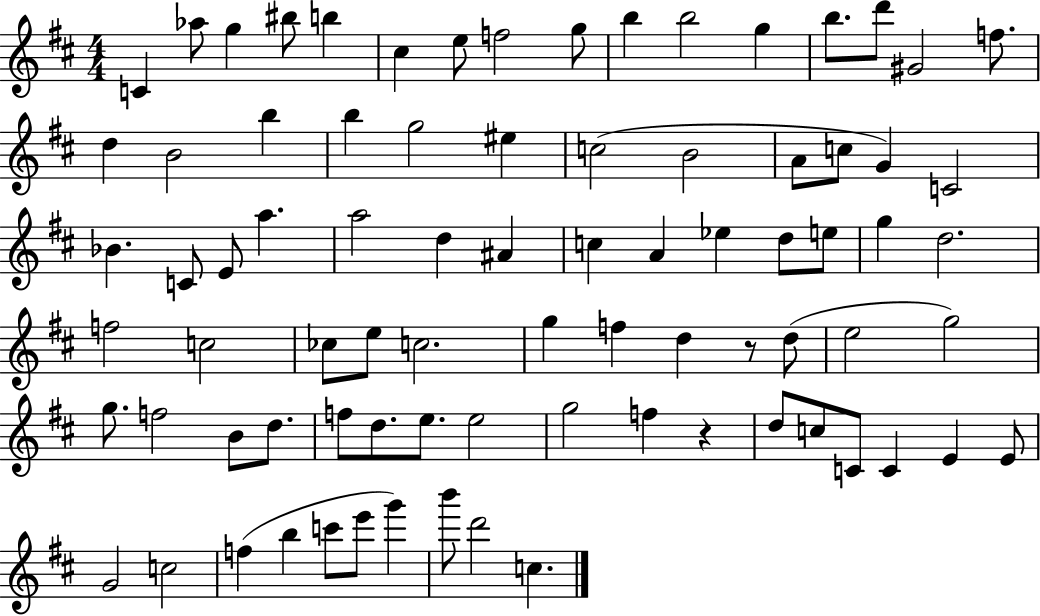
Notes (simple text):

C4/q Ab5/e G5/q B#5/e B5/q C#5/q E5/e F5/h G5/e B5/q B5/h G5/q B5/e. D6/e G#4/h F5/e. D5/q B4/h B5/q B5/q G5/h E#5/q C5/h B4/h A4/e C5/e G4/q C4/h Bb4/q. C4/e E4/e A5/q. A5/h D5/q A#4/q C5/q A4/q Eb5/q D5/e E5/e G5/q D5/h. F5/h C5/h Cb5/e E5/e C5/h. G5/q F5/q D5/q R/e D5/e E5/h G5/h G5/e. F5/h B4/e D5/e. F5/e D5/e. E5/e. E5/h G5/h F5/q R/q D5/e C5/e C4/e C4/q E4/q E4/e G4/h C5/h F5/q B5/q C6/e E6/e G6/q B6/e D6/h C5/q.